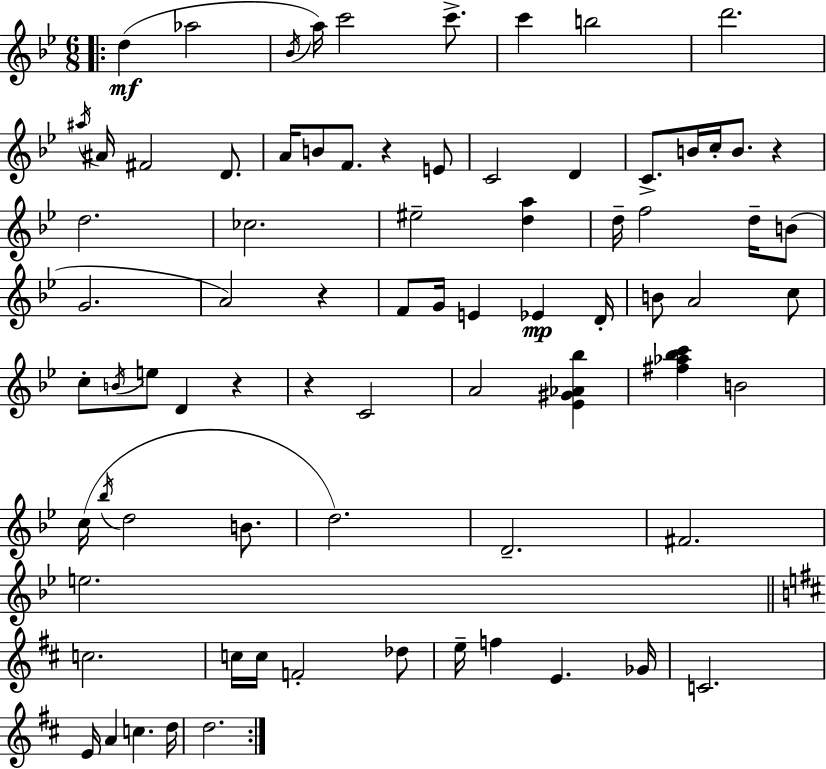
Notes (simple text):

D5/q Ab5/h {Bb4/s} A5/s C6/h C6/e. C6/q B5/h D6/h. {A#5/s} A#4/s F#4/h D4/e. A4/s B4/e F4/e. R/q E4/e C4/h D4/q C4/e. B4/s C5/s B4/e. R/q D5/h. Cb5/h. E#5/h [D5,A5]/q D5/s F5/h D5/s B4/e G4/h. A4/h R/q F4/e G4/s E4/q Eb4/q D4/s B4/e A4/h C5/e C5/e {B4/s} E5/e D4/q R/q R/q C4/h A4/h [Eb4,G#4,Ab4,Bb5]/q [F#5,Ab5,Bb5,C6]/q B4/h C5/s {Bb5/s} D5/h B4/e. D5/h. D4/h. F#4/h. E5/h. C5/h. C5/s C5/s F4/h Db5/e E5/s F5/q E4/q. Gb4/s C4/h. E4/s A4/q C5/q. D5/s D5/h.